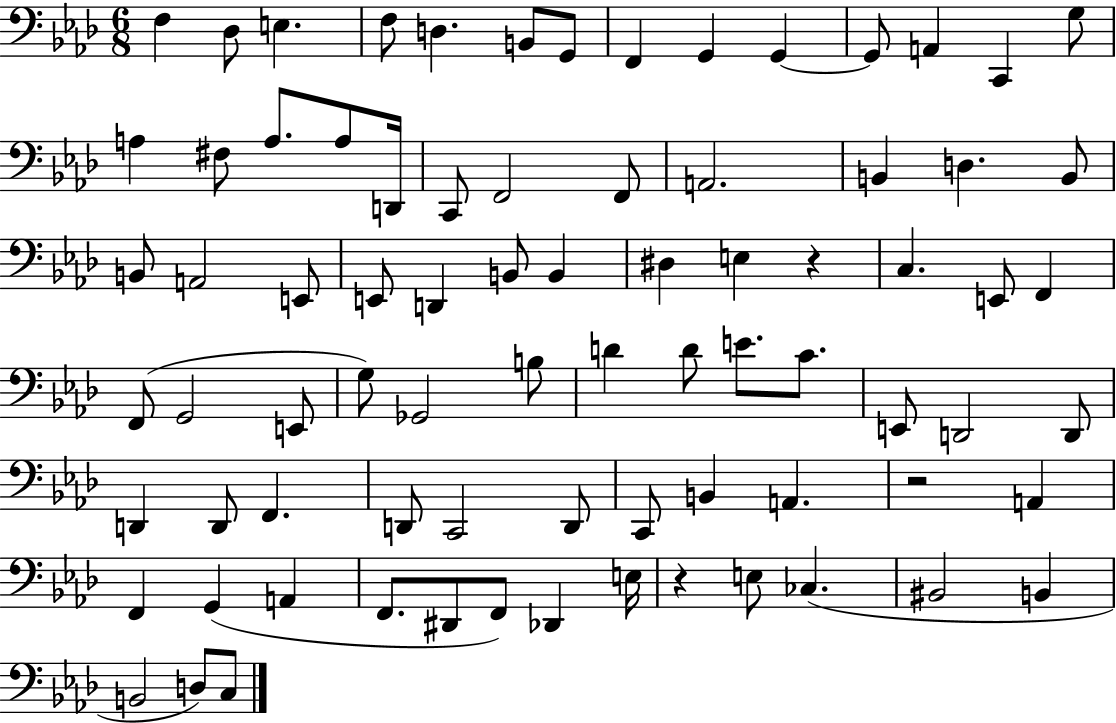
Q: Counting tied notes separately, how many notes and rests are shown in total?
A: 79